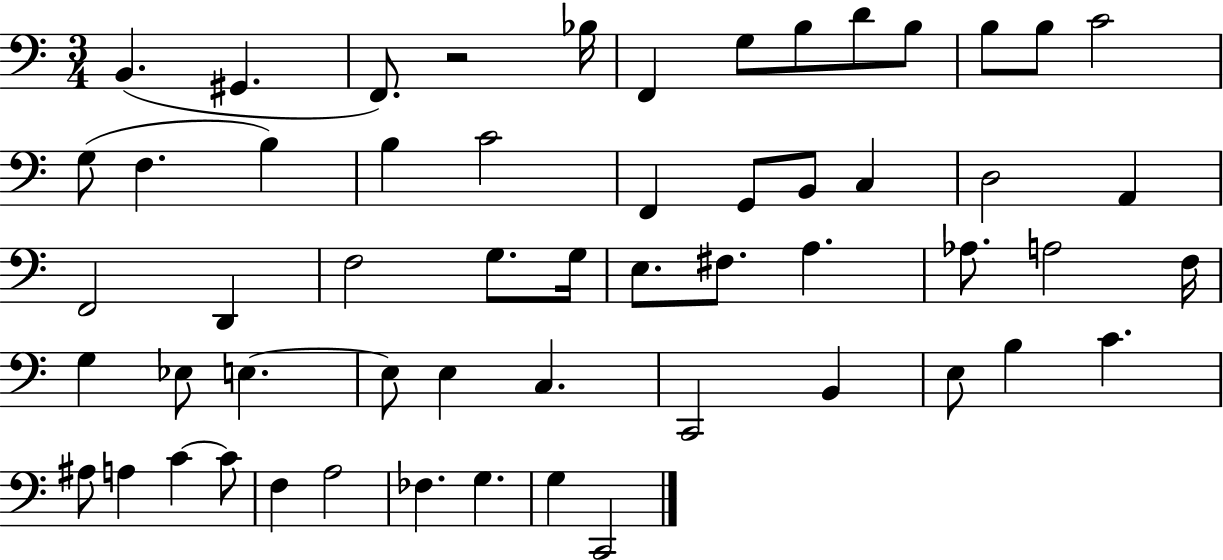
B2/q. G#2/q. F2/e. R/h Bb3/s F2/q G3/e B3/e D4/e B3/e B3/e B3/e C4/h G3/e F3/q. B3/q B3/q C4/h F2/q G2/e B2/e C3/q D3/h A2/q F2/h D2/q F3/h G3/e. G3/s E3/e. F#3/e. A3/q. Ab3/e. A3/h F3/s G3/q Eb3/e E3/q. E3/e E3/q C3/q. C2/h B2/q E3/e B3/q C4/q. A#3/e A3/q C4/q C4/e F3/q A3/h Fb3/q. G3/q. G3/q C2/h